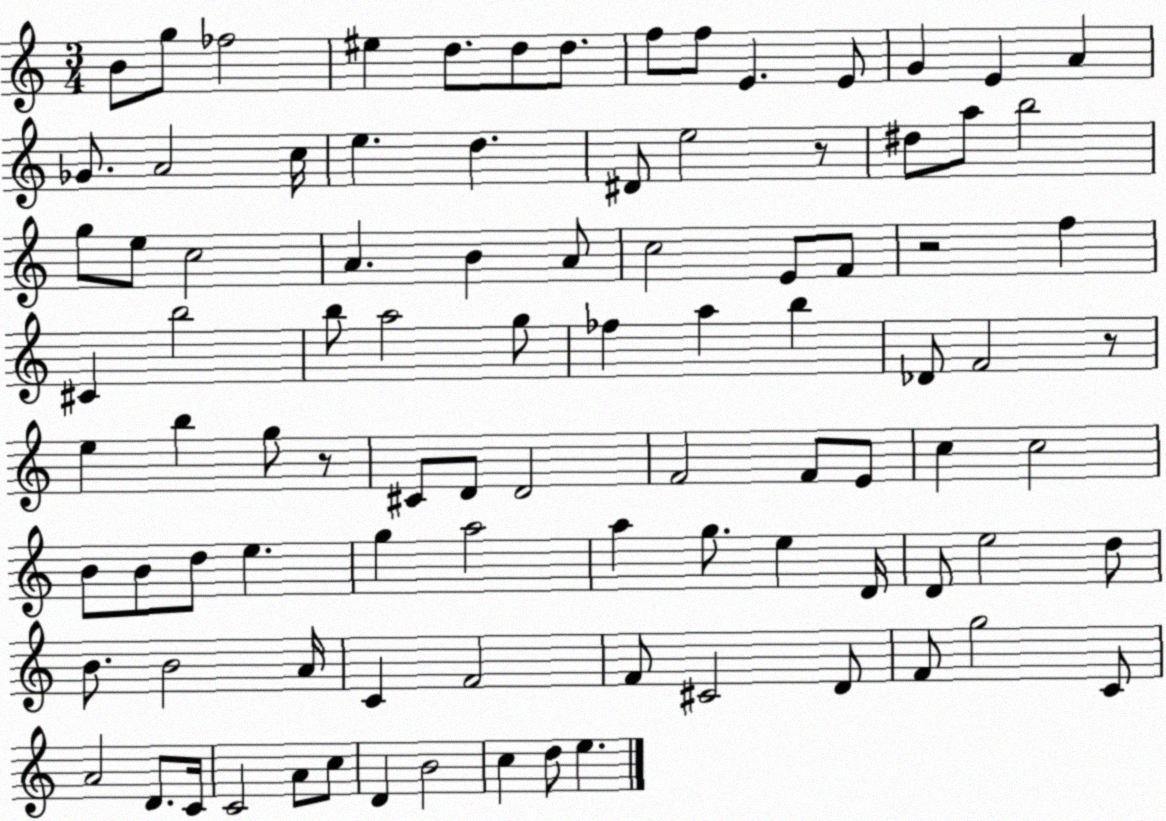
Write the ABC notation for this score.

X:1
T:
M:3/4
L:1/8
K:C
B g _f4 | ^e2 d3/2 d d3/2 | f f E3 E | G2 E2 A2 |
_G3/2 A4 c/2 | e3 d3 | ^D e4 z | ^d a b4 |
g e c4 | A3 B2 A | c4 E F | z4 f2 |
^C2 b4 | b a4 g | _f2 a2 b2 | _D F4 z |
e2 b2 g z | ^C D D4 | F4 F E | c2 c4 |
B B d e3 | g2 a4 | a2 g3/2 e2 D/2 | D e4 d |
B3/2 B4 A/2 | C2 F4 | F ^C4 D | F g4 C |
A4 D3/2 C/2 | C4 A c | D2 B4 | c2 d e3 |]